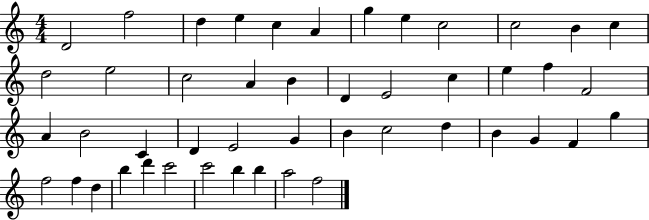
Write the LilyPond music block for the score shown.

{
  \clef treble
  \numericTimeSignature
  \time 4/4
  \key c \major
  d'2 f''2 | d''4 e''4 c''4 a'4 | g''4 e''4 c''2 | c''2 b'4 c''4 | \break d''2 e''2 | c''2 a'4 b'4 | d'4 e'2 c''4 | e''4 f''4 f'2 | \break a'4 b'2 c'4 | d'4 e'2 g'4 | b'4 c''2 d''4 | b'4 g'4 f'4 g''4 | \break f''2 f''4 d''4 | b''4 d'''4 c'''2 | c'''2 b''4 b''4 | a''2 f''2 | \break \bar "|."
}